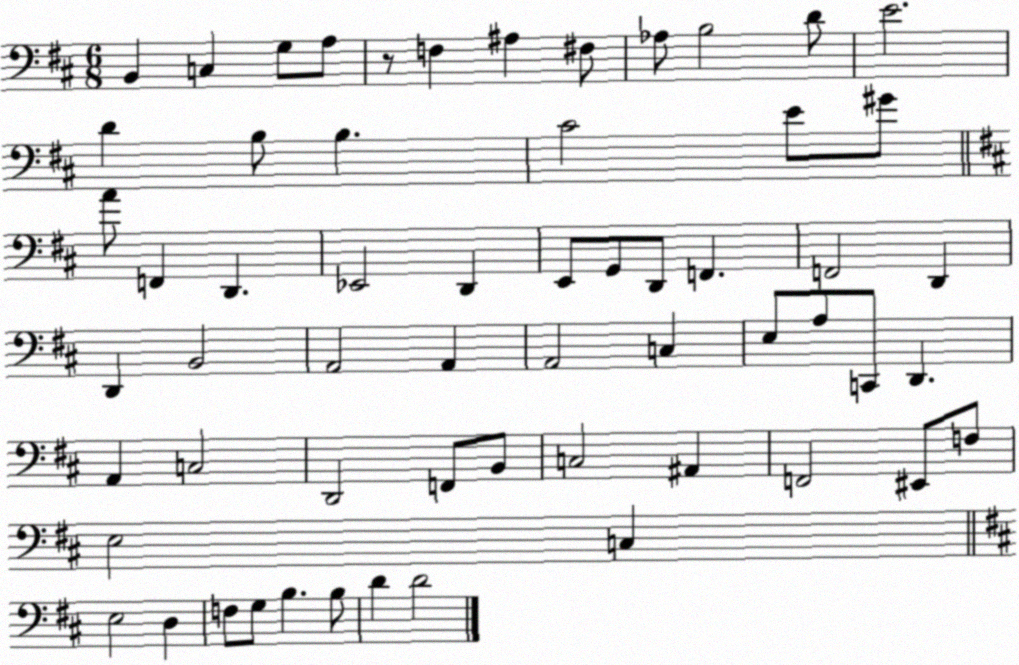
X:1
T:
M:6/8
L:1/8
K:D clef=bass
B,,2 =C,2 G, A, | z =F,2 ^A,2 ^F, | _A, B,4 D | E6 |
D2 B, B,3 | C4 E ^G ||
K:D clef=bass
A =F,,2 D,,3 | _E,,4 D,,2 | E,, G,, D,, =F,,3 | =F,,4 D,,2 |
D,,2 B,,4 | A,,4 A,,2 | A,,4 =C,2 | E, A, =C,, D,,3 |
A,,2 =C,4 | D,,4 =F,, B,, | =C,4 ^A,,2 | =F,,4 ^E,, =F, |
E,4 =C,2 ||
K:D clef=bass
E,4 D,2 | =F, G, B,3 B, | D2 D4 |]